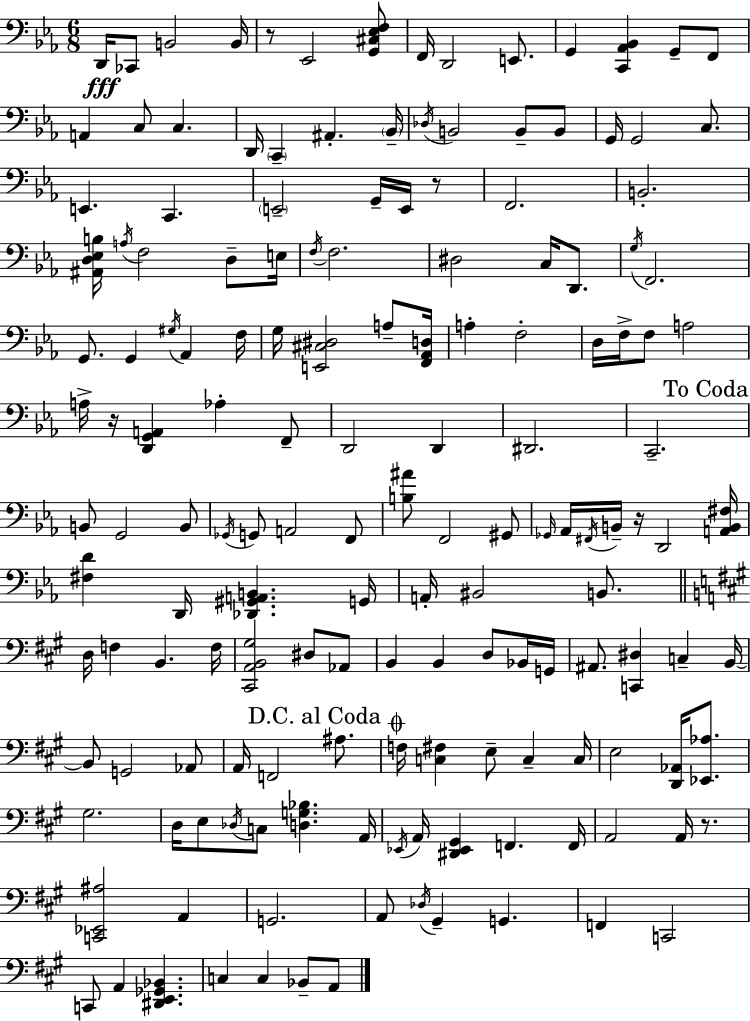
{
  \clef bass
  \numericTimeSignature
  \time 6/8
  \key ees \major
  d,16\fff ces,8 b,2 b,16 | r8 ees,2 <g, cis ees f>8 | f,16 d,2 e,8. | g,4 <c, aes, bes,>4 g,8-- f,8 | \break a,4 c8 c4. | d,16 \parenthesize c,4-- ais,4.-. \parenthesize bes,16-- | \acciaccatura { des16 } b,2 b,8-- b,8 | g,16 g,2 c8. | \break e,4. c,4. | \parenthesize e,2-- g,16-- e,16 r8 | f,2. | b,2.-. | \break <ais, d ees b>16 \acciaccatura { a16 } f2 d8-- e16 | \acciaccatura { f16 } f2. | dis2 c16 d,8. | \acciaccatura { g16 } f,2. | \break g,8. g,4 \acciaccatura { gis16 } aes,4 f16 | g16 <e, cis dis>2 a8-- <f, aes, d>16 | a4-. f2-. | d16 f16-> f8 a2 | \break a16-> r16 <d, g, a,>4 aes4-. f,8-- | d,2 d,4 | dis,2. | c,2.-- | \break \once \override Score.RehearsalMark.break-visibility = #begin-of-line-invisible \once \override Score.RehearsalMark.self-alignment-X = #RIGHT \mark "To Coda" b,8 g,2 b,8 | \acciaccatura { ges,16 } g,8 a,2 f,8 | <b ais'>8 f,2 gis,8 | \grace { ges,16 } aes,16 \acciaccatura { fis,16 } b,16-- r16 d,2 <a, b, fis>16 | \break <fis d'>4 d,16 <des, gis, a, b,>4. g,16 | a,16-. bis,2 b,8. | \bar "||" \break \key a \major d16 f4 b,4. f16 | <cis, a, b, gis>2 dis8 aes,8 | b,4 b,4 d8 bes,16 g,16 | ais,8. <c, dis>4 c4-- b,16~ | \break b,8 g,2 aes,8 | a,16 f,2 ais8. | \once \override Score.RehearsalMark.break-visibility = #begin-of-line-invisible \once \override Score.RehearsalMark.self-alignment-X = #RIGHT \mark "D.C. al Coda" <>^\markup { \musicglyph "scripts.coda" } f16 <c fis>4 e8-- c4-- c16 | e2 <d, aes,>16 <ees, aes>8. | \break gis2. | d16 e8 \acciaccatura { des16 } c8 <d g bes>4. a,16 | \acciaccatura { ees,16 } a,16 <dis, ees, gis,>4 f,4. f,16 | a,2 a,16 r8. | \break <c, ees, ais>2 a,4 | g,2. | a,8 \acciaccatura { des16 } gis,4-- g,4. | f,4 c,2 | \break c,8 a,4 <dis, e, ges, bes,>4. | c4 c4 bes,8-- a,8 | \bar "|."
}